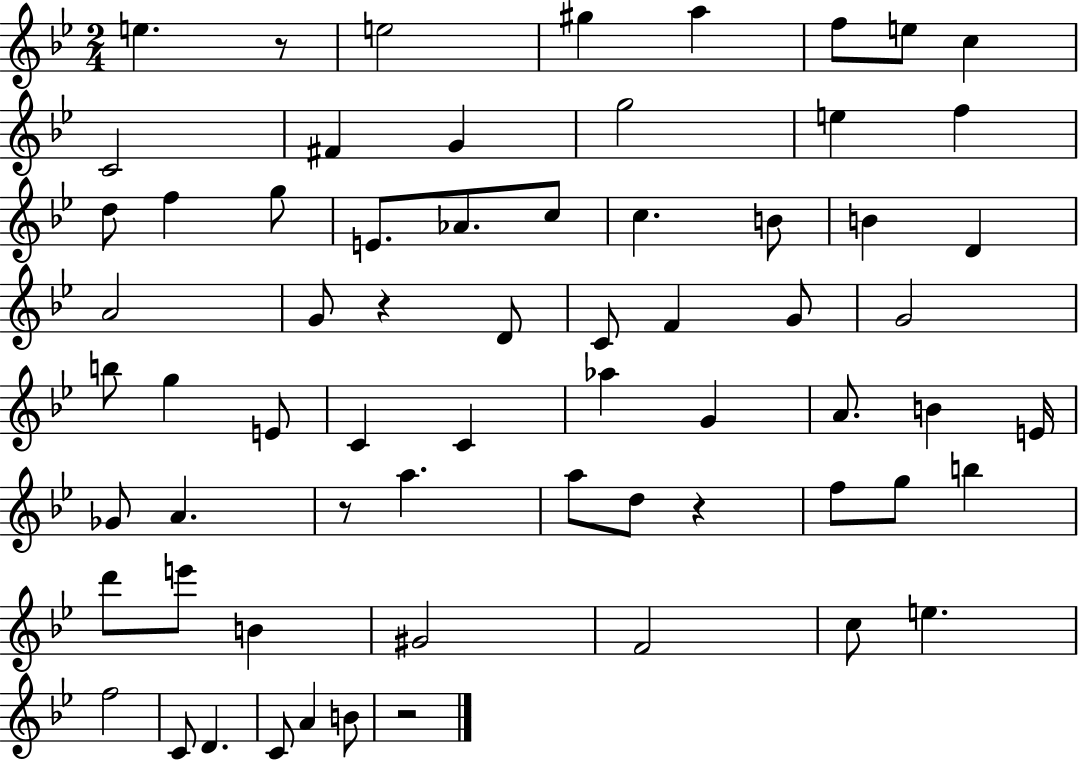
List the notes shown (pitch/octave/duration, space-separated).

E5/q. R/e E5/h G#5/q A5/q F5/e E5/e C5/q C4/h F#4/q G4/q G5/h E5/q F5/q D5/e F5/q G5/e E4/e. Ab4/e. C5/e C5/q. B4/e B4/q D4/q A4/h G4/e R/q D4/e C4/e F4/q G4/e G4/h B5/e G5/q E4/e C4/q C4/q Ab5/q G4/q A4/e. B4/q E4/s Gb4/e A4/q. R/e A5/q. A5/e D5/e R/q F5/e G5/e B5/q D6/e E6/e B4/q G#4/h F4/h C5/e E5/q. F5/h C4/e D4/q. C4/e A4/q B4/e R/h